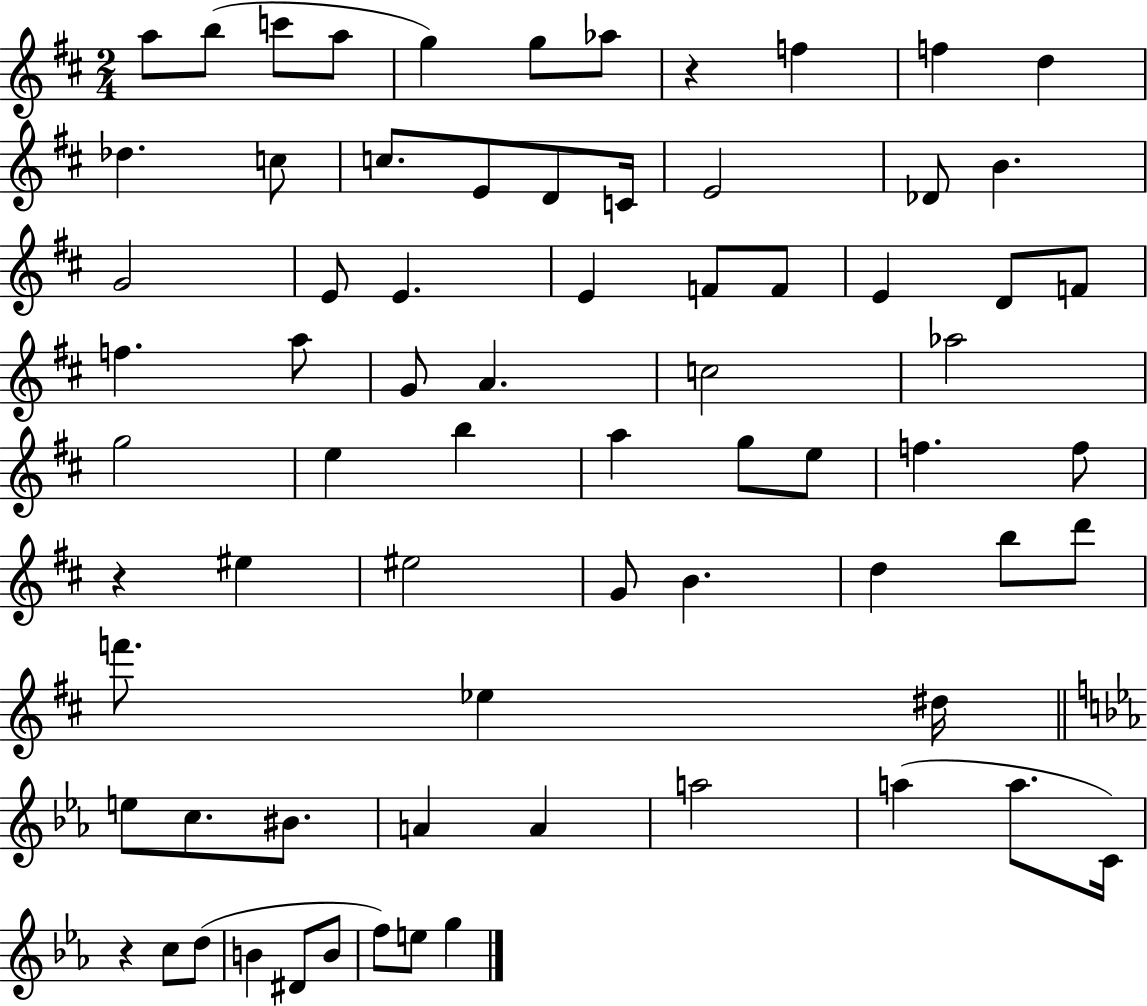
A5/e B5/e C6/e A5/e G5/q G5/e Ab5/e R/q F5/q F5/q D5/q Db5/q. C5/e C5/e. E4/e D4/e C4/s E4/h Db4/e B4/q. G4/h E4/e E4/q. E4/q F4/e F4/e E4/q D4/e F4/e F5/q. A5/e G4/e A4/q. C5/h Ab5/h G5/h E5/q B5/q A5/q G5/e E5/e F5/q. F5/e R/q E#5/q E#5/h G4/e B4/q. D5/q B5/e D6/e F6/e. Eb5/q D#5/s E5/e C5/e. B#4/e. A4/q A4/q A5/h A5/q A5/e. C4/s R/q C5/e D5/e B4/q D#4/e B4/e F5/e E5/e G5/q